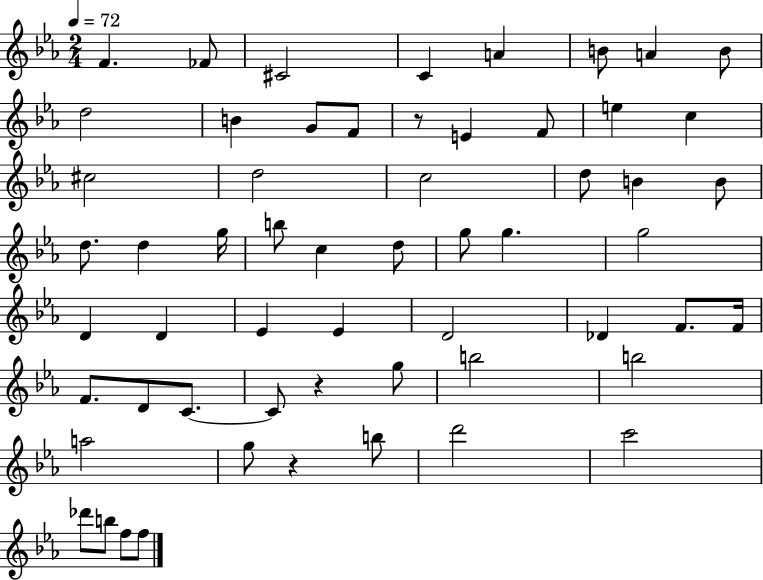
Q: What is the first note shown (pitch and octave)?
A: F4